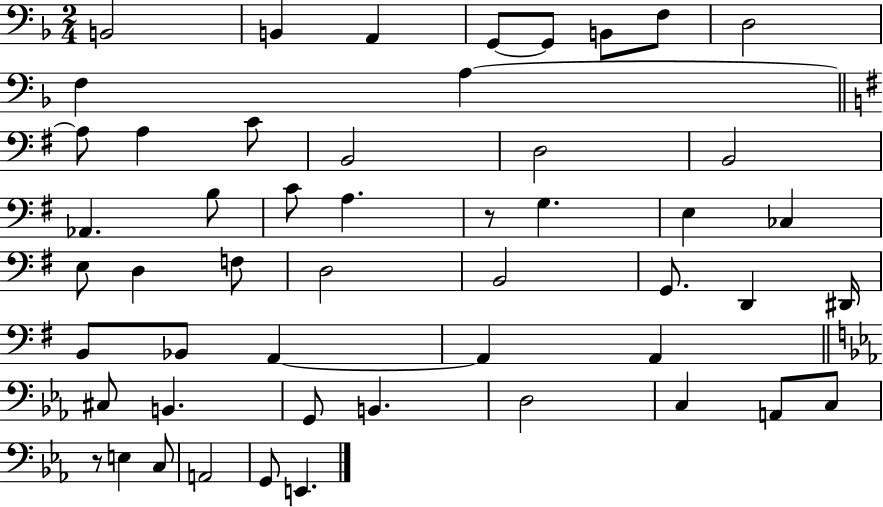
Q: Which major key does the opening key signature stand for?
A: F major